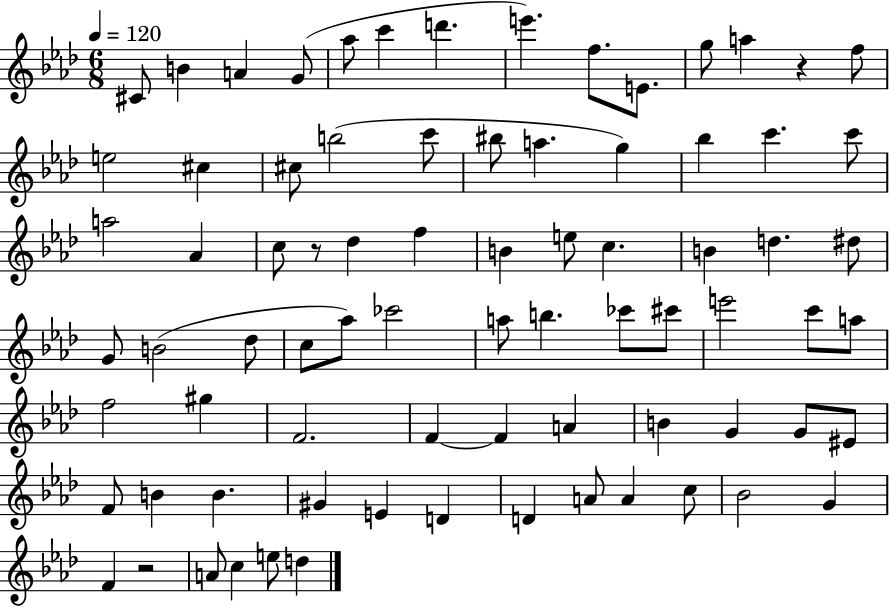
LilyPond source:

{
  \clef treble
  \numericTimeSignature
  \time 6/8
  \key aes \major
  \tempo 4 = 120
  cis'8 b'4 a'4 g'8( | aes''8 c'''4 d'''4. | e'''4.) f''8. e'8. | g''8 a''4 r4 f''8 | \break e''2 cis''4 | cis''8 b''2( c'''8 | bis''8 a''4. g''4) | bes''4 c'''4. c'''8 | \break a''2 aes'4 | c''8 r8 des''4 f''4 | b'4 e''8 c''4. | b'4 d''4. dis''8 | \break g'8 b'2( des''8 | c''8 aes''8) ces'''2 | a''8 b''4. ces'''8 cis'''8 | e'''2 c'''8 a''8 | \break f''2 gis''4 | f'2. | f'4~ f'4 a'4 | b'4 g'4 g'8 eis'8 | \break f'8 b'4 b'4. | gis'4 e'4 d'4 | d'4 a'8 a'4 c''8 | bes'2 g'4 | \break f'4 r2 | a'8 c''4 e''8 d''4 | \bar "|."
}